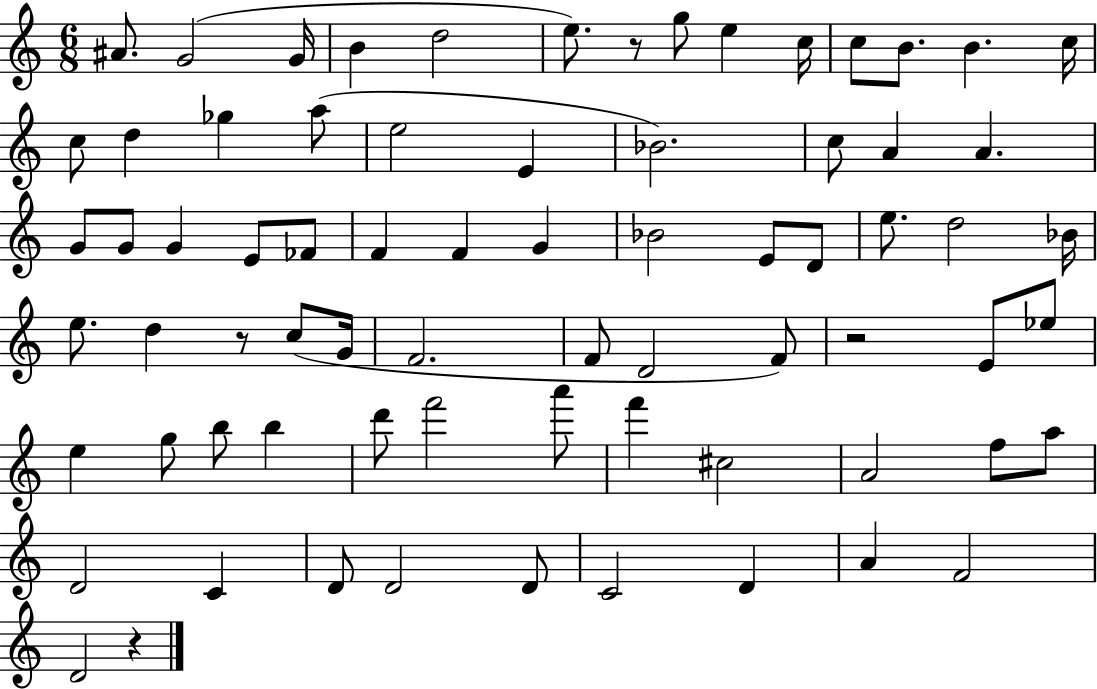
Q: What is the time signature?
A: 6/8